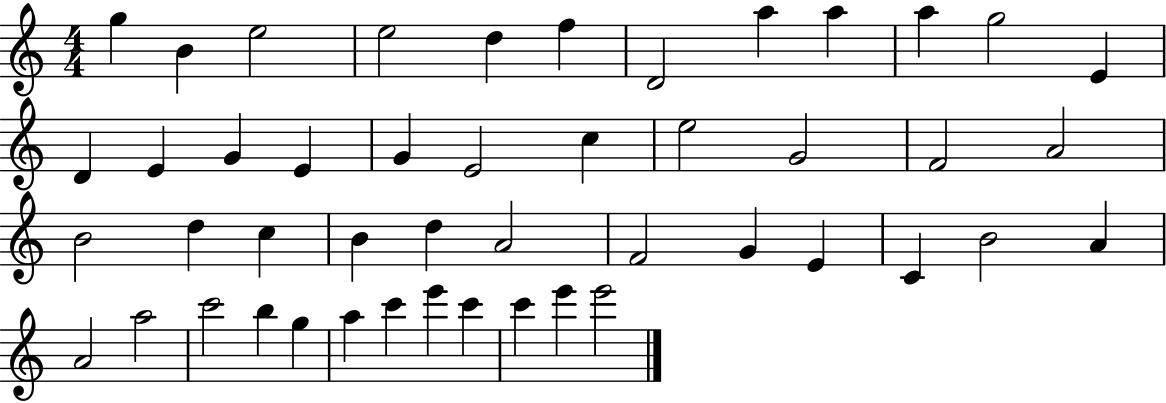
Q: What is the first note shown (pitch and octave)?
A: G5